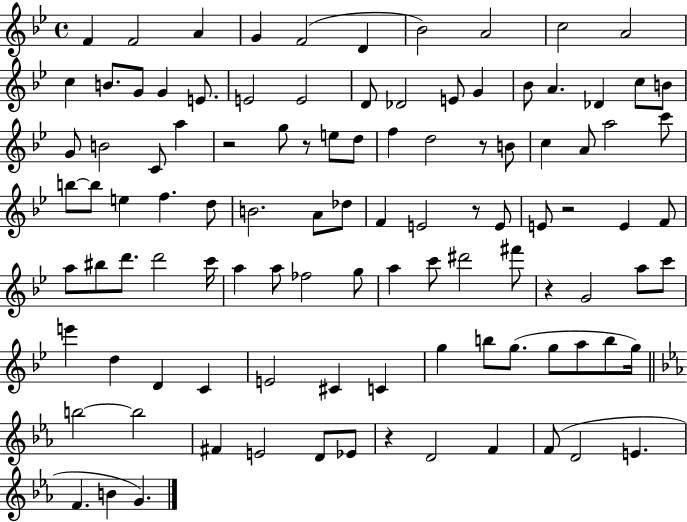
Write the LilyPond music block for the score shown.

{
  \clef treble
  \time 4/4
  \defaultTimeSignature
  \key bes \major
  f'4 f'2 a'4 | g'4 f'2( d'4 | bes'2) a'2 | c''2 a'2 | \break c''4 b'8. g'8 g'4 e'8. | e'2 e'2 | d'8 des'2 e'8 g'4 | bes'8 a'4. des'4 c''8 b'8 | \break g'8 b'2 c'8 a''4 | r2 g''8 r8 e''8 d''8 | f''4 d''2 r8 b'8 | c''4 a'8 a''2 c'''8 | \break b''8~ b''8 e''4 f''4. d''8 | b'2. a'8 des''8 | f'4 e'2 r8 e'8 | e'8 r2 e'4 f'8 | \break a''8 bis''8 d'''8. d'''2 c'''16 | a''4 a''8 fes''2 g''8 | a''4 c'''8 dis'''2 fis'''8 | r4 g'2 a''8 c'''8 | \break e'''4 d''4 d'4 c'4 | e'2 cis'4 c'4 | g''4 b''8 g''8.( g''8 a''8 b''8 g''16) | \bar "||" \break \key ees \major b''2~ b''2 | fis'4 e'2 d'8 ees'8 | r4 d'2 f'4 | f'8( d'2 e'4. | \break f'4. b'4 g'4.) | \bar "|."
}